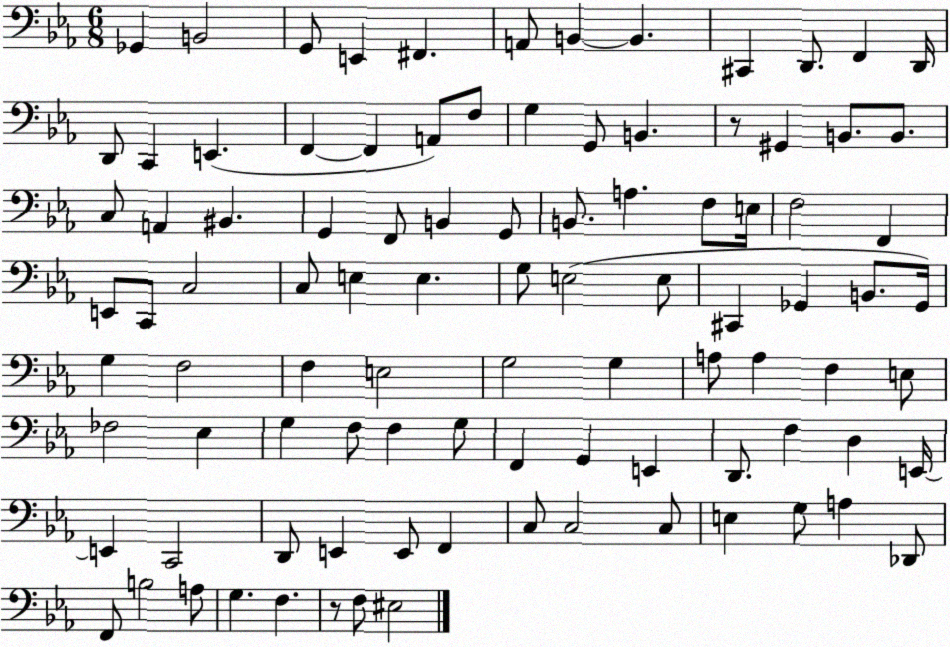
X:1
T:
M:6/8
L:1/8
K:Eb clef=bass
_G,,2 =B,,4 | G,, =E,,2 ^F,,3 | =A,, =B,,2- =B,,3 | ^C,,2 D,,3/2 F,,2 D,,/2 |
D,, C,,2 (=E,,3 | F,,2- F,,2 =A,,) F, | G,2 G,, =B,,3 | z ^G,,2 =B,,3/2 =B,,3/2 |
C, =A,,2 ^B,,3 | G,,2 F,, =B,,2 G,, | =B,,3/2 =A,3 F, =E,/2 | F,4 F,,2 |
=E,, C,, C,4 | C, =E,2 =E,3 | G, (=E,4 =E, | ^C,,2 _G,,2 =B,,3/2 _G,,/2) |
G,2 F,4 | F,2 =E,4 | G,4 G,2 | =A, =A,2 F,2 =E, |
_F,4 E,2 | G,2 F, F,2 G, | F,,2 G,,2 =E,,2 | D,,3/2 F,2 D,2 =E,,/2- |
=E,,2 C,,4 | D,, =E,,2 =E,, F,,2 | C, C,4 C, | =E,2 G, =A,2 _D,, |
F,, =B,4 =A, | G,3 F,3 | z F, ^E,4 |]